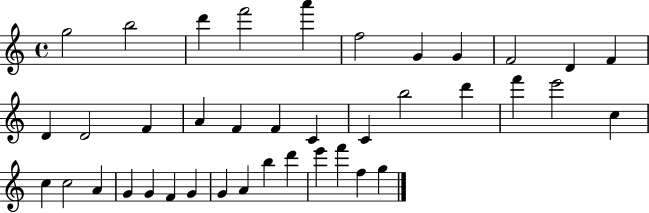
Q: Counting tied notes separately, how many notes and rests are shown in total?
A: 39